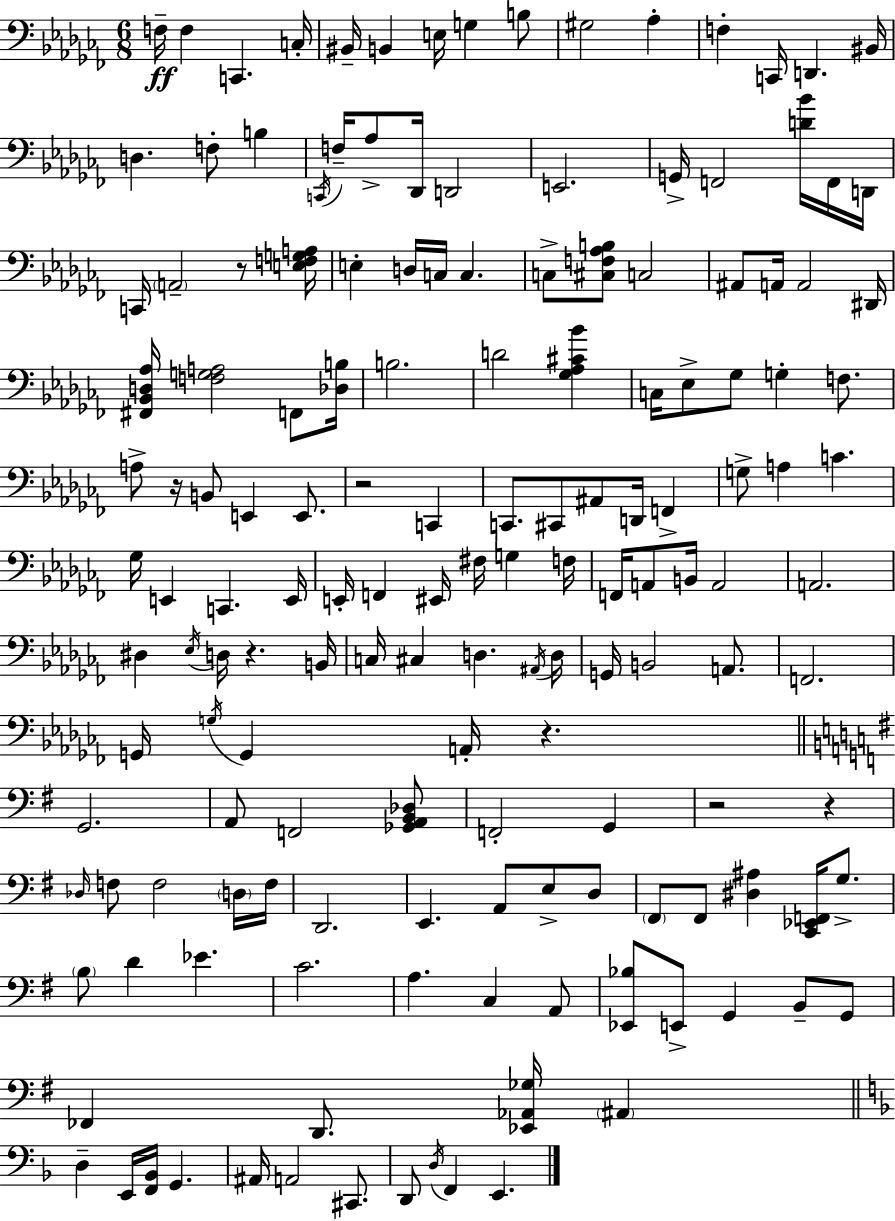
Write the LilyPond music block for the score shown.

{
  \clef bass
  \numericTimeSignature
  \time 6/8
  \key aes \minor
  f16--\ff f4 c,4. c16-. | bis,16-- b,4 e16 g4 b8 | gis2 aes4-. | f4-. c,16 d,4. bis,16 | \break d4. f8-. b4 | \acciaccatura { c,16 } f16-- aes8-> des,16 d,2 | e,2. | g,16-> f,2 <d' bes'>16 f,16 d,16 | \break c,16 \parenthesize a,2-- r8 <e f g a>16 | e4-. d16 c16 c4. | c8-> <cis f aes b>8 c2 | ais,8 a,16 a,2 dis,16 | \break <fis, bes, d aes>16 <f g a>2 f,8 <des b>16 | b2. | d'2 <ges aes cis' bes'>4 | c16 ees8-> ges8 g4-. f8. | \break a8-> r16 b,8 e,4 e,8. | r2 c,4 | c,8. cis,8 ais,8 d,16 f,4-> | g8-> a4 c'4. | \break ges16 e,4 c,4. e,16 | e,16-. f,4 eis,16 fis16 g4 f16 | f,16 a,8 b,16 a,2 | a,2. | \break dis4 \acciaccatura { ees16 } d16 r4. b,16 | c16 cis4 d4. \acciaccatura { ais,16 } d16 | g,16 b,2 a,8. | f,2. | \break g,16 \acciaccatura { g16 } g,4 a,16-. r4. | \bar "||" \break \key g \major g,2. | a,8 f,2 <ges, a, b, des>8 | f,2-. g,4 | r2 r4 | \break \grace { des16 } f8 f2 \parenthesize d16 f16 | d,2. | e,4. a,8 e8-> d8 | \parenthesize fis,8 fis,8 <dis ais>4 <c, ees, f,>16 g8.-> | \break \parenthesize b8 d'4 ees'4. | c'2. | a4. c4 a,8 | <ees, bes>8 e,8-> g,4 b,8-- g,8 | \break fes,4 d,8. <ees, aes, ges>16 \parenthesize ais,4 | \bar "||" \break \key f \major d4-- e,16 <f, bes,>16 g,4. | ais,16 a,2 cis,8. | d,8 \acciaccatura { d16 } f,4 e,4. | \bar "|."
}